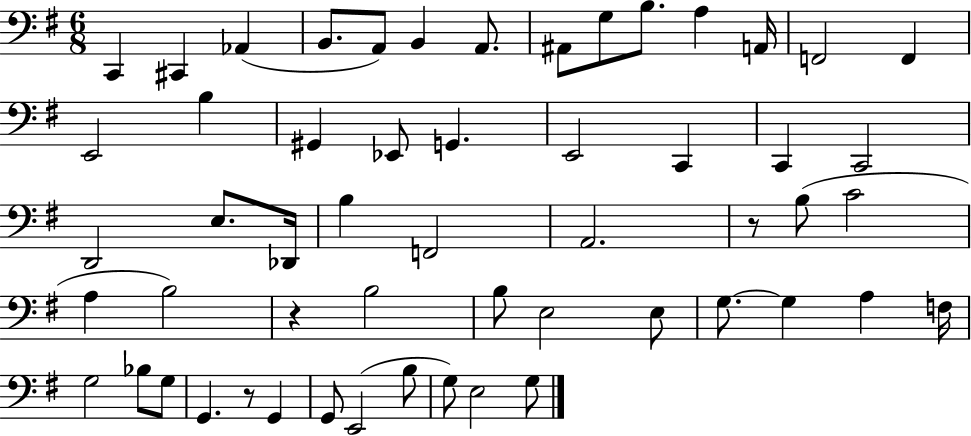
{
  \clef bass
  \numericTimeSignature
  \time 6/8
  \key g \major
  c,4 cis,4 aes,4( | b,8. a,8) b,4 a,8. | ais,8 g8 b8. a4 a,16 | f,2 f,4 | \break e,2 b4 | gis,4 ees,8 g,4. | e,2 c,4 | c,4 c,2 | \break d,2 e8. des,16 | b4 f,2 | a,2. | r8 b8( c'2 | \break a4 b2) | r4 b2 | b8 e2 e8 | g8.~ g4 a4 f16 | \break g2 bes8 g8 | g,4. r8 g,4 | g,8 e,2( b8 | g8) e2 g8 | \break \bar "|."
}